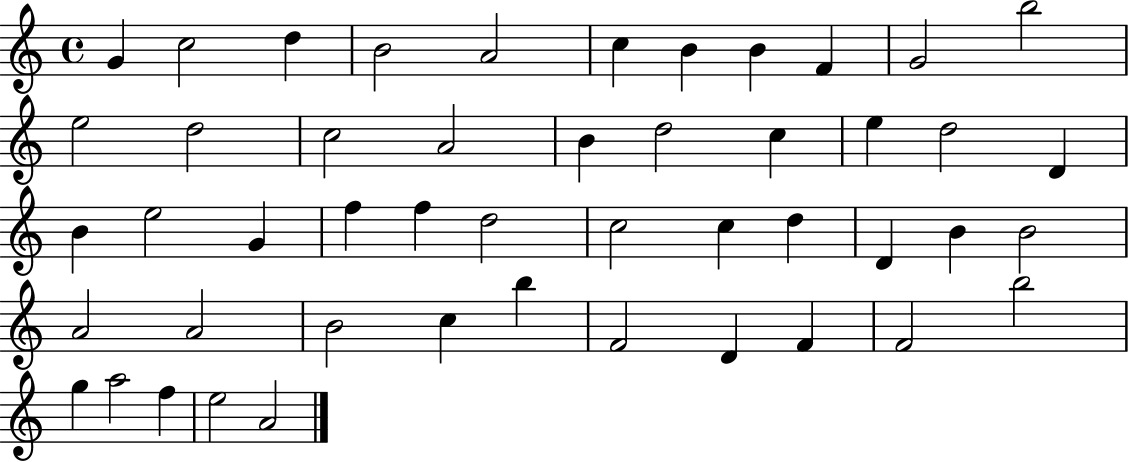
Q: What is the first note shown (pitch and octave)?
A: G4